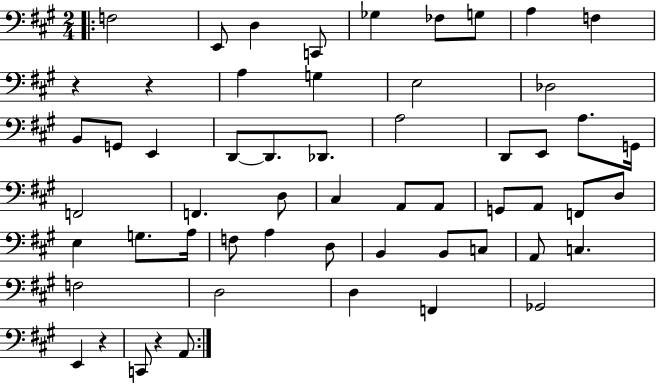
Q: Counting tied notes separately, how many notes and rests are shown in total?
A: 57